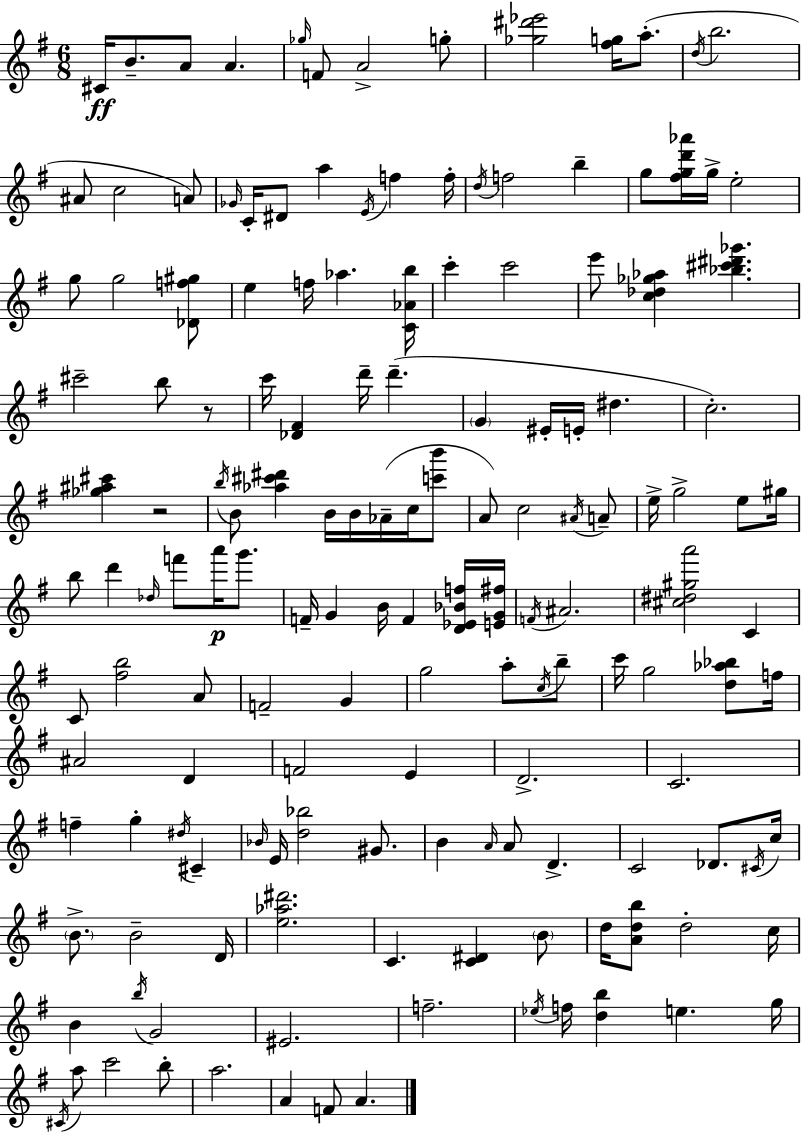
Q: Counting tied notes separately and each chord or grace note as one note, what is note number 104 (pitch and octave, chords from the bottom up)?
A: D4